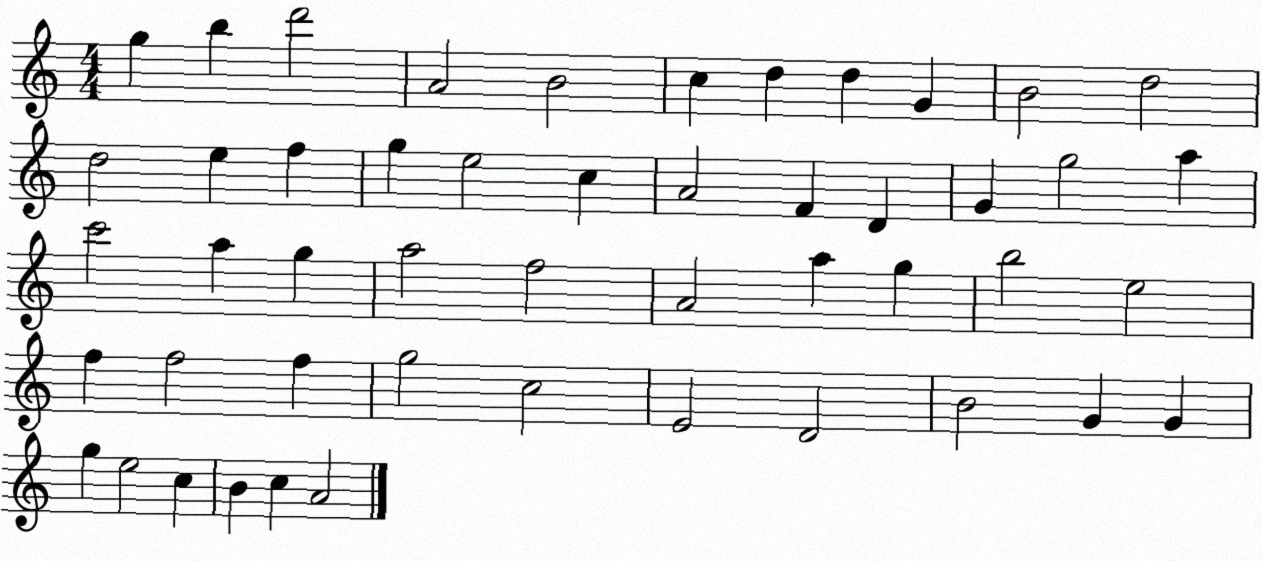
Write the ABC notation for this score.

X:1
T:
M:4/4
L:1/8
K:C
g2 b2 d'4 | A4 B4 | c2 d2 d2 G2 | B4 d4 |
d4 e2 f2 | g2 e4 c2 | A4 F2 D2 | G2 g4 a2 |
c'4 a2 g2 | a4 f4 | A4 a2 g2 | b4 e4 |
f2 f4 f2 | g4 c4 | E4 D4 | B4 G2 G2 |
g2 e4 c2 | B2 c2 A4 |]